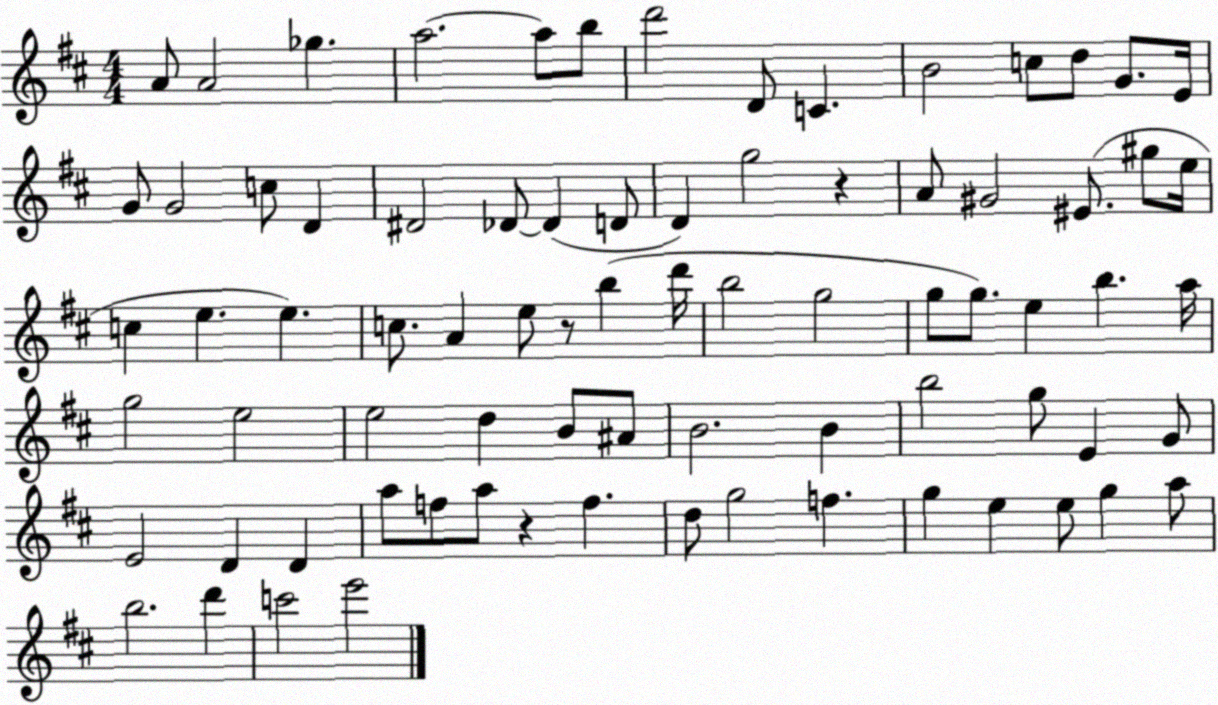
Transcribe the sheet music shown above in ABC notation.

X:1
T:
M:4/4
L:1/8
K:D
A A4 _g3 | a6- a b | d'4 D =C3 | B4 =c d G3/2 E/2 |
G G4 =c D2 | ^D4 _D- (_D2 =D | D2) g4 z2 | A ^G4 (^E3/2 ^g =e/2 |
=c2 e3 e3) | =c3/2 A2 e z (b2 d'/2 | b4 g4 | g g3/2) e2 b3 a/2 |
g4 e4 | e4 d2 B ^A | B6 B2 | b4 g E2 G |
E4 D2 D2 | a =f a z2 =f3 | d g4 =f3 | g2 e2 e g2 a |
b6 d'2 | =c'4 e'4 |]